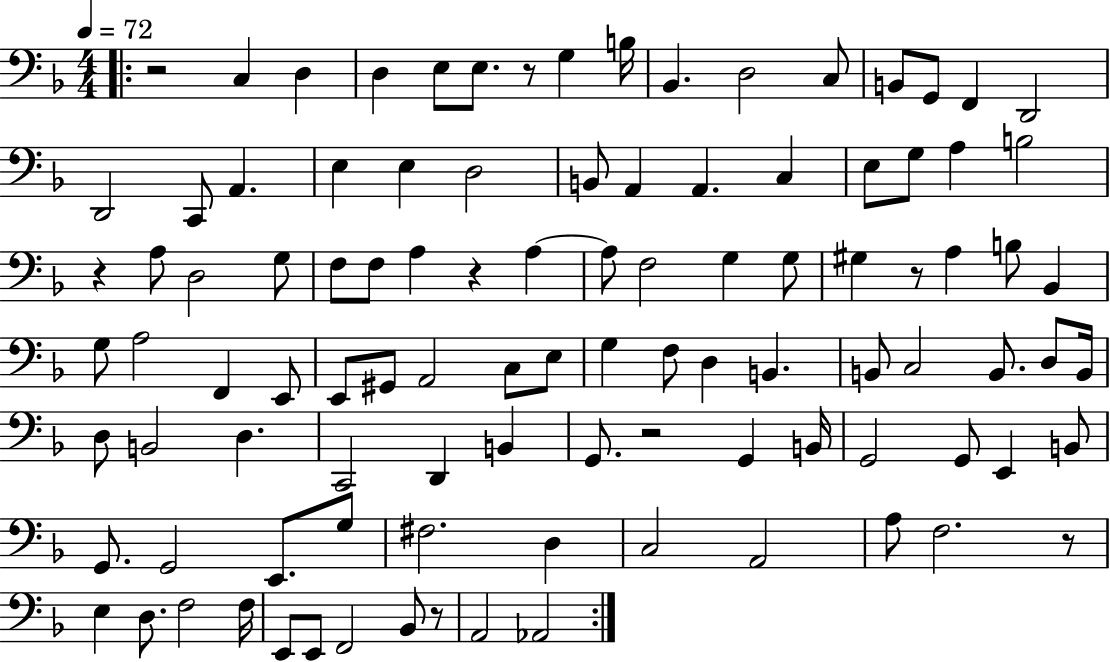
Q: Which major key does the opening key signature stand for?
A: F major